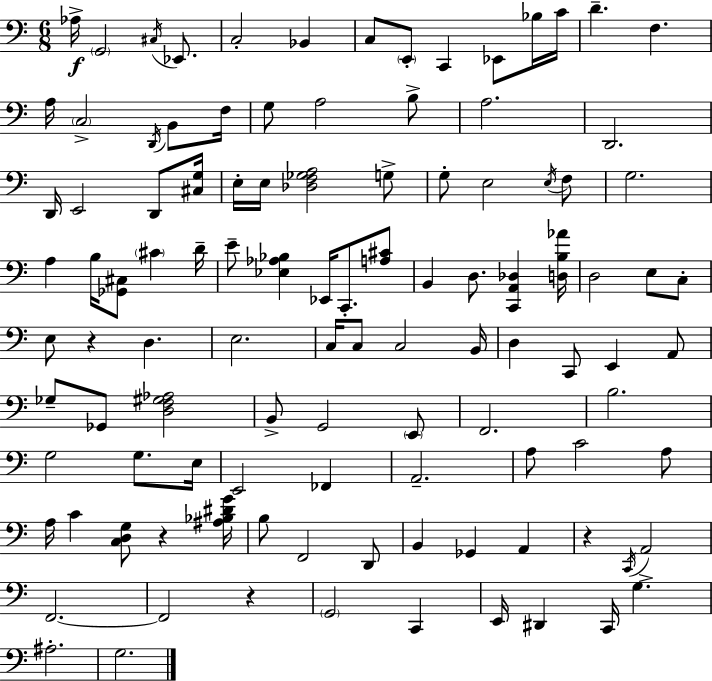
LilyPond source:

{
  \clef bass
  \numericTimeSignature
  \time 6/8
  \key a \minor
  aes16->\f \parenthesize g,2 \acciaccatura { cis16 } ees,8. | c2-. bes,4 | c8 \parenthesize e,8-. c,4 ees,8 bes16 c'16 | d'4.-- f4. | \break a16 \parenthesize c2-> \acciaccatura { d,16 } b,8 f16 | g8 a2 b8-> | a2. | d,2. | \break d,16 e,2 d,8 <cis g>16 | e16-. e16 <des f ges a>2 g8-> | g8-. e2 \acciaccatura { e16 } f8 | g2. | \break a4 b16 <ges, cis>8 \parenthesize cis'4 d'16-- | e'8-- <ees aes bes>4 ees,16 c,8.-. <a cis'>8 | b,4 d8. <c, a, des>4 <d b aes'>16 | d2 e8 c8-. | \break e8 r4 d4. | e2. | c16 c8 c2 b,16 | d4 c,8 e,4 a,8 | \break ges8-- ges,8 <d f gis aes>2 | b,8-> g,2 \parenthesize e,8 | f,2. | b2. | \break g2 g8. e16 | e,2 fes,4 | a,2.-- | a8 c'2 a8 | \break a16 c'4 <c d g>8 r4 <ais bes dis' g'>16 | b8 f,2 d,8 | b,4 ges,4 a,4 | r4 \acciaccatura { c,16 } a,2-> | \break f,2.~ | f,2 r4 | \parenthesize g,2 c,4 | e,16 dis,4 c,16 g4. | \break ais2.-. | g2. | \bar "|."
}